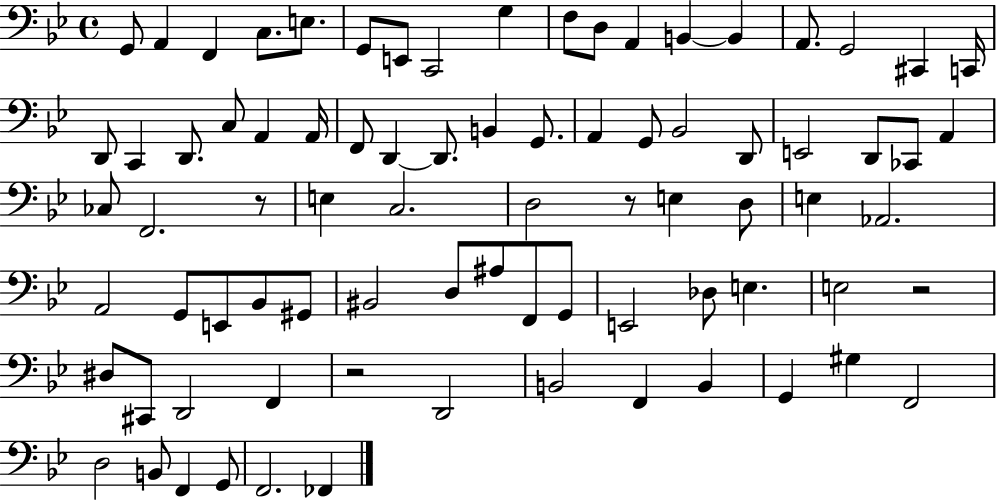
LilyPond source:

{
  \clef bass
  \time 4/4
  \defaultTimeSignature
  \key bes \major
  g,8 a,4 f,4 c8. e8. | g,8 e,8 c,2 g4 | f8 d8 a,4 b,4~ b,4 | a,8. g,2 cis,4 c,16 | \break d,8 c,4 d,8. c8 a,4 a,16 | f,8 d,4~ d,8. b,4 g,8. | a,4 g,8 bes,2 d,8 | e,2 d,8 ces,8 a,4 | \break ces8 f,2. r8 | e4 c2. | d2 r8 e4 d8 | e4 aes,2. | \break a,2 g,8 e,8 bes,8 gis,8 | bis,2 d8 ais8 f,8 g,8 | e,2 des8 e4. | e2 r2 | \break dis8 cis,8 d,2 f,4 | r2 d,2 | b,2 f,4 b,4 | g,4 gis4 f,2 | \break d2 b,8 f,4 g,8 | f,2. fes,4 | \bar "|."
}